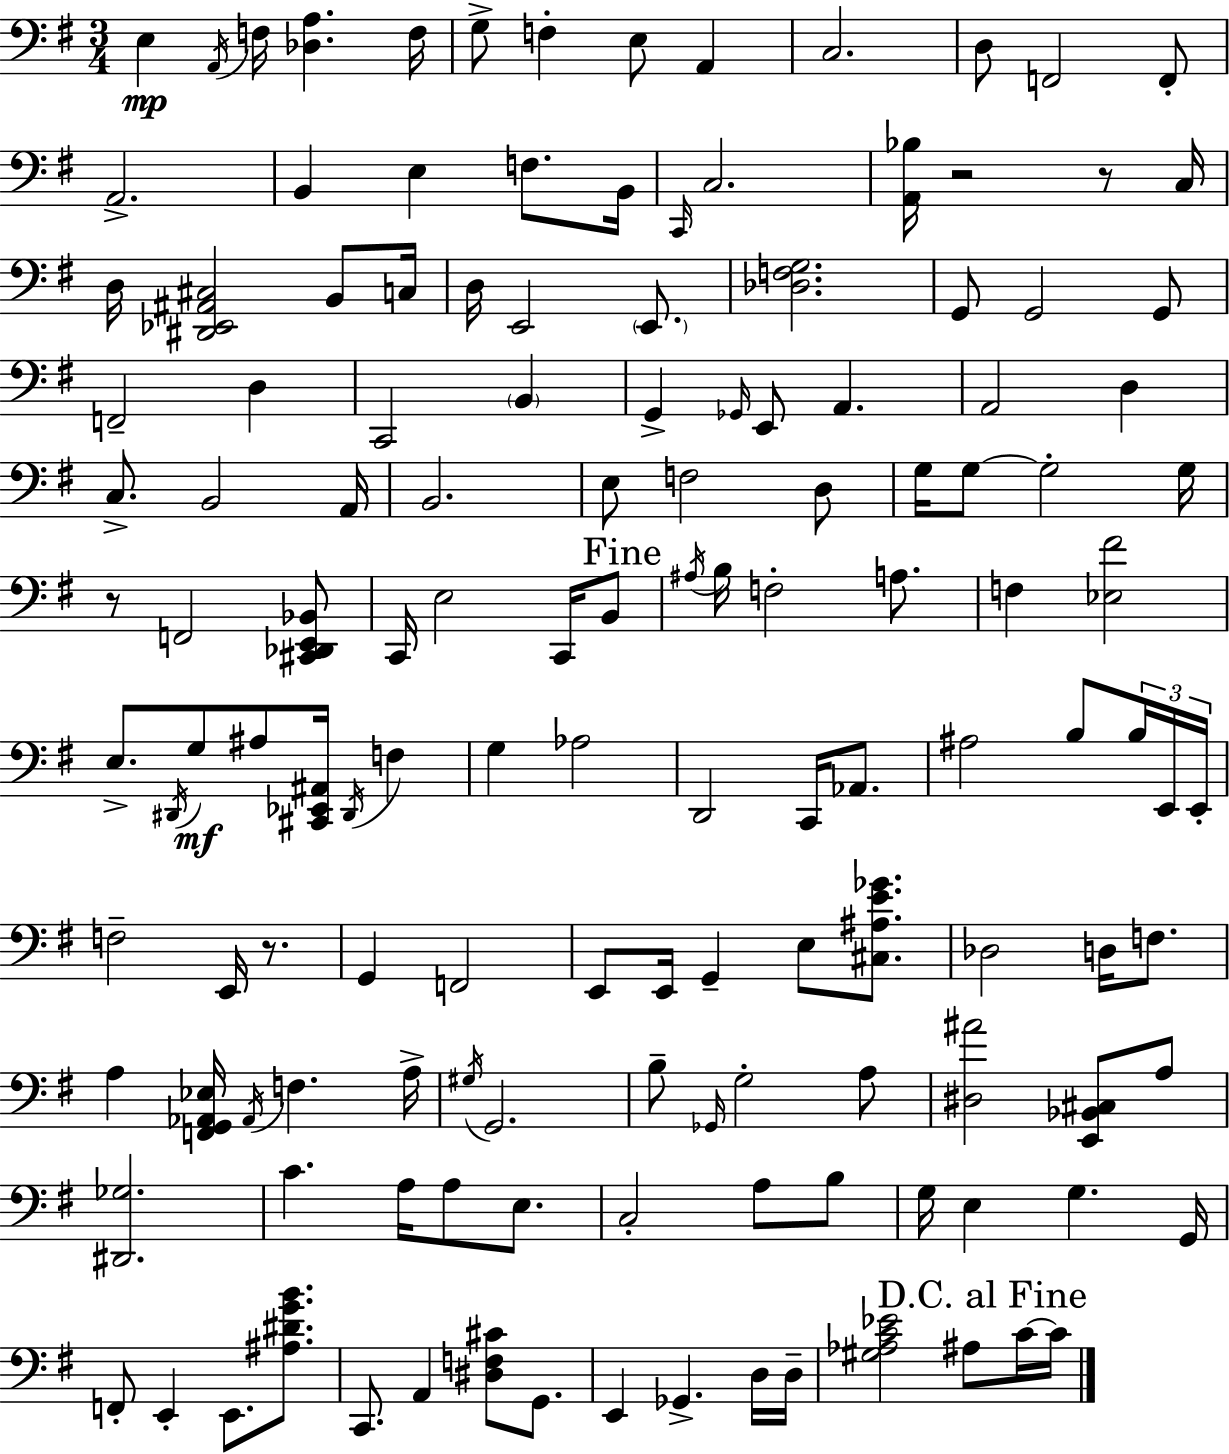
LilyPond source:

{
  \clef bass
  \numericTimeSignature
  \time 3/4
  \key e \minor
  e4\mp \acciaccatura { a,16 } f16 <des a>4. f16 | g8-> f4-. e8 a,4 | c2. | d8 f,2 f,8-. | \break a,2.-> | b,4 e4 f8. b,16 | \grace { c,16 } c2. | <a, bes>16 r2 r8 c16 | \break d16 <dis, ees, ais, cis>2 b,8 c16 | d16 e,2 \parenthesize e,8. | <des f g>2. | g,8 g,2 g,8 | \break f,2-- d4 | c,2 \parenthesize b,4 | g,4-> \grace { ges,16 } e,8 a,4. | a,2 d4 | \break c8.-> b,2 a,16 | b,2. | e8 f2 d8 | g16 g8~ g2-. g16 | \break r8 f,2 <cis, des, e, bes,>8 | c,16 e2 c,16 b,8 | \once \override Score.RehearsalMark.break-visibility = #begin-of-line-invisible \once \override Score.RehearsalMark.self-alignment-X = #RIGHT \mark "Fine" \acciaccatura { ais16 } b16 f2-. a8. | f4 <ees fis'>2 | \break e8.-> \acciaccatura { dis,16 }\mf g8 ais8 <cis, ees, ais,>16 \acciaccatura { dis,16 } f4 | g4 aes2 | d,2 c,16 aes,8. | ais2 b8 \tuplet 3/2 { b16 e,16 e,16-. } | \break f2-- e,16 r8. | g,4 f,2 | e,8 e,16 g,4-- e8 <cis ais e' ges'>8. | des2 d16 f8. | \break a4 <f, g, aes, ees>16 \acciaccatura { aes,16 } f4. a16-> | \acciaccatura { gis16 } g,2. | b8-- \grace { ges,16 } g2-. a8 | <dis ais'>2 <e, bes, cis>8 a8 | \break <dis, ges>2. | c'4. a16 a8 e8. | c2-. a8 b8 | g16 e4 g4. g,16 | \break f,8-. e,4-. e,8. <ais dis' g' b'>8. | c,8. a,4 <dis f cis'>8 g,8. | e,4 ges,4.-> d16 d16-- | <gis aes c' ees'>2 ais8 c'16~ c'16 | \break \once \override Score.RehearsalMark.break-visibility = #begin-of-line-invisible \once \override Score.RehearsalMark.self-alignment-X = #RIGHT \mark "D.C. al Fine" \bar "|."
}